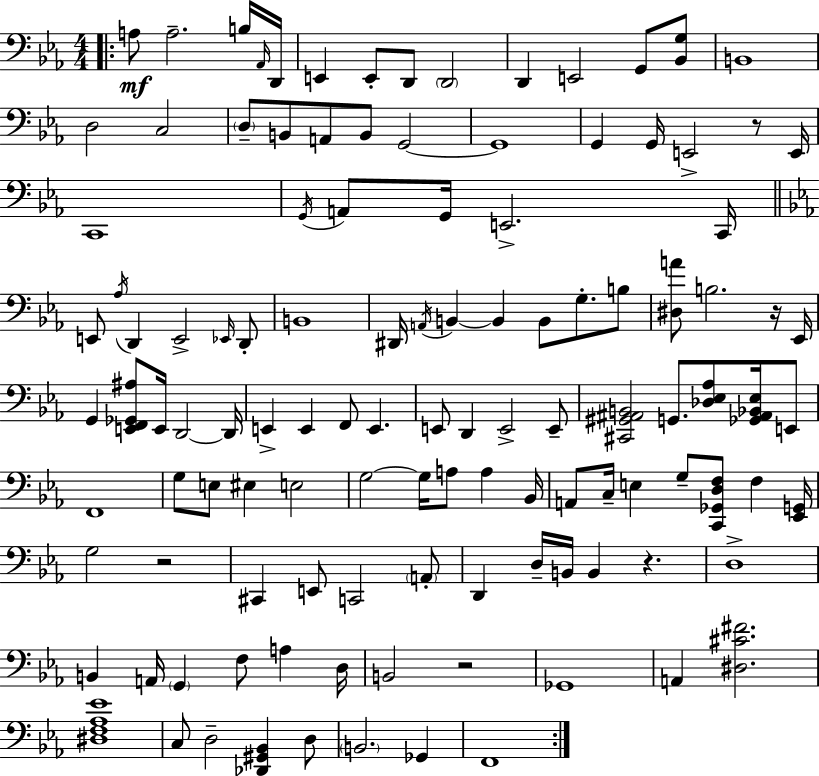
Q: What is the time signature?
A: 4/4